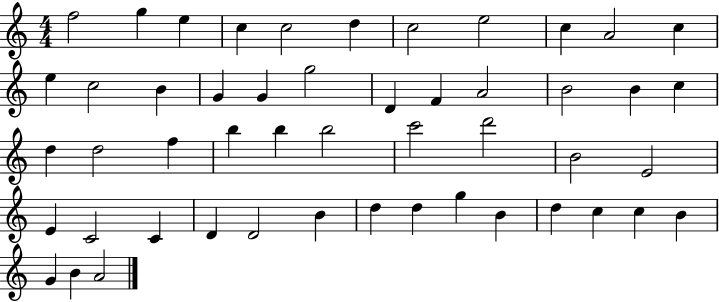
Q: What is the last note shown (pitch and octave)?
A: A4